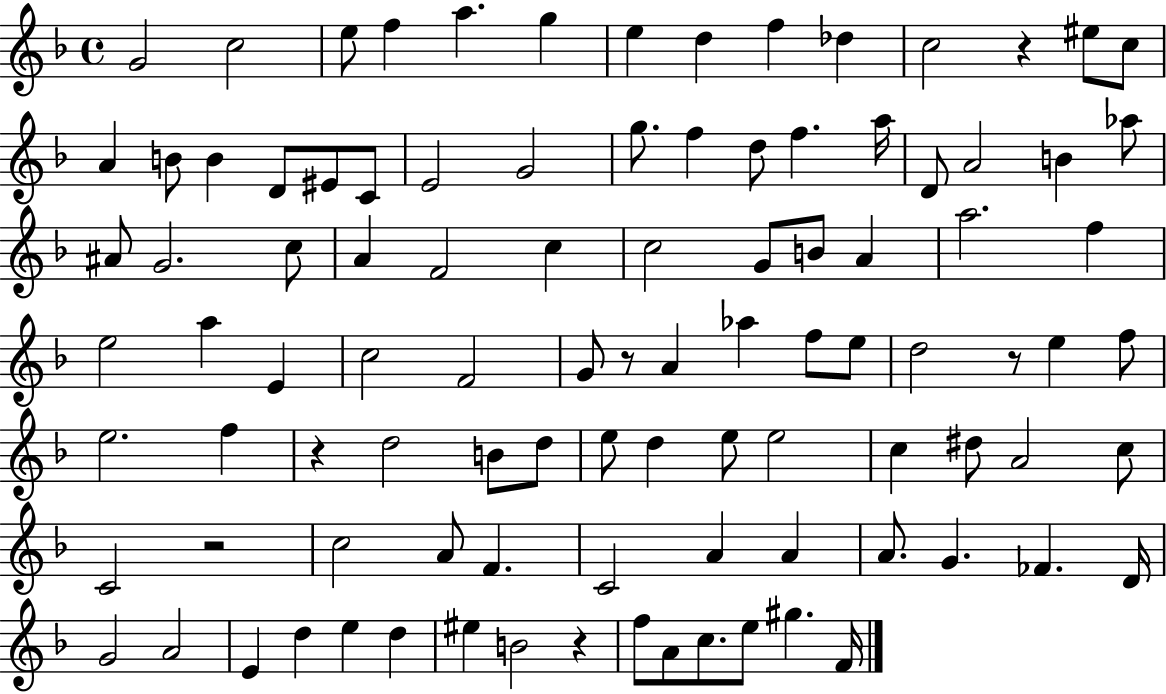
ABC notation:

X:1
T:
M:C
L:1/8
K:F
G4 c4 | e f2 a3 g2 | e2 d2 f2 _d2 | c4 z2 ^e c |
A2 =B =B2 D ^E C | E4 G4 | g3/2 f2 d f3 a/2 | D A4 =B2 _a |
^A G6 c | A2 F4 c2 | c4 G =B A2 | a6 f2 |
e4 a2 E2 | c4 F4 | G z A2 _a2 f e | d4 z e2 f |
e6 f2 | z2 d4 =B d | e d2 e e4 | c2 ^d A4 c |
C4 z4 | c4 A F3 | C4 A2 A2 | A3/2 G3 _F3 D/2 |
G4 A4 | E2 d2 e2 d2 | ^e2 =B4 z2 | f A c3/2 e ^g3 F/2 |]